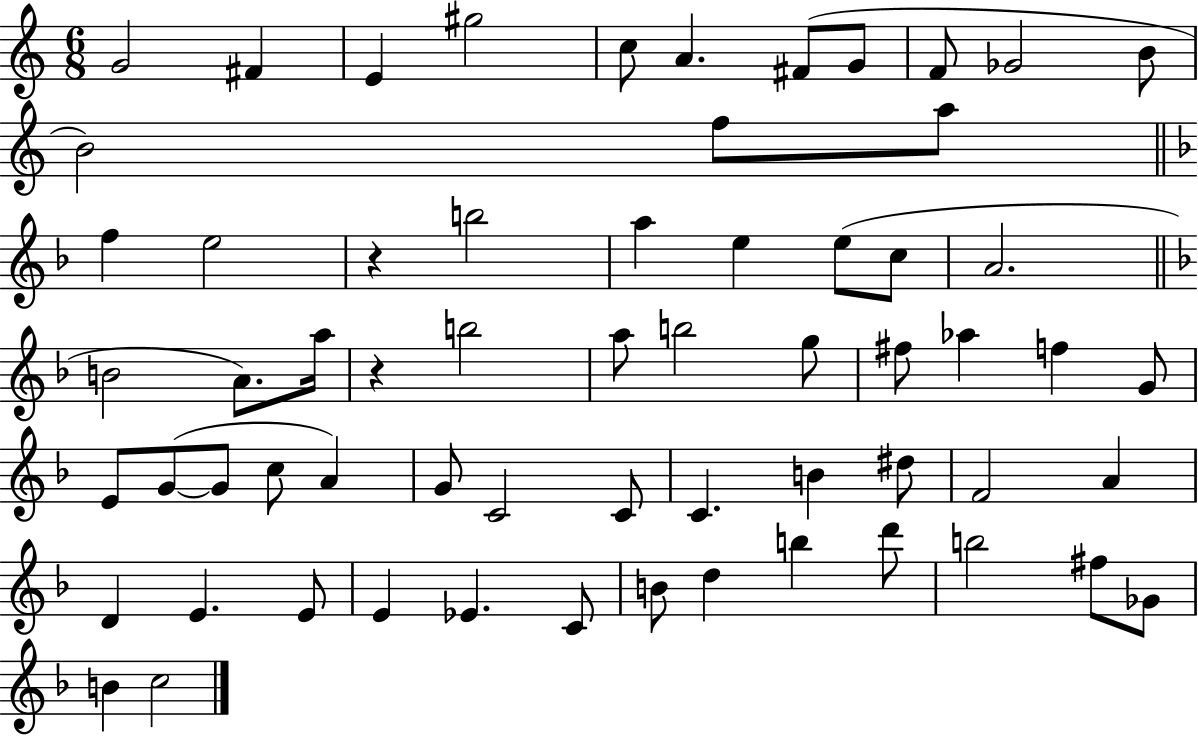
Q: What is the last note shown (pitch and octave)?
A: C5